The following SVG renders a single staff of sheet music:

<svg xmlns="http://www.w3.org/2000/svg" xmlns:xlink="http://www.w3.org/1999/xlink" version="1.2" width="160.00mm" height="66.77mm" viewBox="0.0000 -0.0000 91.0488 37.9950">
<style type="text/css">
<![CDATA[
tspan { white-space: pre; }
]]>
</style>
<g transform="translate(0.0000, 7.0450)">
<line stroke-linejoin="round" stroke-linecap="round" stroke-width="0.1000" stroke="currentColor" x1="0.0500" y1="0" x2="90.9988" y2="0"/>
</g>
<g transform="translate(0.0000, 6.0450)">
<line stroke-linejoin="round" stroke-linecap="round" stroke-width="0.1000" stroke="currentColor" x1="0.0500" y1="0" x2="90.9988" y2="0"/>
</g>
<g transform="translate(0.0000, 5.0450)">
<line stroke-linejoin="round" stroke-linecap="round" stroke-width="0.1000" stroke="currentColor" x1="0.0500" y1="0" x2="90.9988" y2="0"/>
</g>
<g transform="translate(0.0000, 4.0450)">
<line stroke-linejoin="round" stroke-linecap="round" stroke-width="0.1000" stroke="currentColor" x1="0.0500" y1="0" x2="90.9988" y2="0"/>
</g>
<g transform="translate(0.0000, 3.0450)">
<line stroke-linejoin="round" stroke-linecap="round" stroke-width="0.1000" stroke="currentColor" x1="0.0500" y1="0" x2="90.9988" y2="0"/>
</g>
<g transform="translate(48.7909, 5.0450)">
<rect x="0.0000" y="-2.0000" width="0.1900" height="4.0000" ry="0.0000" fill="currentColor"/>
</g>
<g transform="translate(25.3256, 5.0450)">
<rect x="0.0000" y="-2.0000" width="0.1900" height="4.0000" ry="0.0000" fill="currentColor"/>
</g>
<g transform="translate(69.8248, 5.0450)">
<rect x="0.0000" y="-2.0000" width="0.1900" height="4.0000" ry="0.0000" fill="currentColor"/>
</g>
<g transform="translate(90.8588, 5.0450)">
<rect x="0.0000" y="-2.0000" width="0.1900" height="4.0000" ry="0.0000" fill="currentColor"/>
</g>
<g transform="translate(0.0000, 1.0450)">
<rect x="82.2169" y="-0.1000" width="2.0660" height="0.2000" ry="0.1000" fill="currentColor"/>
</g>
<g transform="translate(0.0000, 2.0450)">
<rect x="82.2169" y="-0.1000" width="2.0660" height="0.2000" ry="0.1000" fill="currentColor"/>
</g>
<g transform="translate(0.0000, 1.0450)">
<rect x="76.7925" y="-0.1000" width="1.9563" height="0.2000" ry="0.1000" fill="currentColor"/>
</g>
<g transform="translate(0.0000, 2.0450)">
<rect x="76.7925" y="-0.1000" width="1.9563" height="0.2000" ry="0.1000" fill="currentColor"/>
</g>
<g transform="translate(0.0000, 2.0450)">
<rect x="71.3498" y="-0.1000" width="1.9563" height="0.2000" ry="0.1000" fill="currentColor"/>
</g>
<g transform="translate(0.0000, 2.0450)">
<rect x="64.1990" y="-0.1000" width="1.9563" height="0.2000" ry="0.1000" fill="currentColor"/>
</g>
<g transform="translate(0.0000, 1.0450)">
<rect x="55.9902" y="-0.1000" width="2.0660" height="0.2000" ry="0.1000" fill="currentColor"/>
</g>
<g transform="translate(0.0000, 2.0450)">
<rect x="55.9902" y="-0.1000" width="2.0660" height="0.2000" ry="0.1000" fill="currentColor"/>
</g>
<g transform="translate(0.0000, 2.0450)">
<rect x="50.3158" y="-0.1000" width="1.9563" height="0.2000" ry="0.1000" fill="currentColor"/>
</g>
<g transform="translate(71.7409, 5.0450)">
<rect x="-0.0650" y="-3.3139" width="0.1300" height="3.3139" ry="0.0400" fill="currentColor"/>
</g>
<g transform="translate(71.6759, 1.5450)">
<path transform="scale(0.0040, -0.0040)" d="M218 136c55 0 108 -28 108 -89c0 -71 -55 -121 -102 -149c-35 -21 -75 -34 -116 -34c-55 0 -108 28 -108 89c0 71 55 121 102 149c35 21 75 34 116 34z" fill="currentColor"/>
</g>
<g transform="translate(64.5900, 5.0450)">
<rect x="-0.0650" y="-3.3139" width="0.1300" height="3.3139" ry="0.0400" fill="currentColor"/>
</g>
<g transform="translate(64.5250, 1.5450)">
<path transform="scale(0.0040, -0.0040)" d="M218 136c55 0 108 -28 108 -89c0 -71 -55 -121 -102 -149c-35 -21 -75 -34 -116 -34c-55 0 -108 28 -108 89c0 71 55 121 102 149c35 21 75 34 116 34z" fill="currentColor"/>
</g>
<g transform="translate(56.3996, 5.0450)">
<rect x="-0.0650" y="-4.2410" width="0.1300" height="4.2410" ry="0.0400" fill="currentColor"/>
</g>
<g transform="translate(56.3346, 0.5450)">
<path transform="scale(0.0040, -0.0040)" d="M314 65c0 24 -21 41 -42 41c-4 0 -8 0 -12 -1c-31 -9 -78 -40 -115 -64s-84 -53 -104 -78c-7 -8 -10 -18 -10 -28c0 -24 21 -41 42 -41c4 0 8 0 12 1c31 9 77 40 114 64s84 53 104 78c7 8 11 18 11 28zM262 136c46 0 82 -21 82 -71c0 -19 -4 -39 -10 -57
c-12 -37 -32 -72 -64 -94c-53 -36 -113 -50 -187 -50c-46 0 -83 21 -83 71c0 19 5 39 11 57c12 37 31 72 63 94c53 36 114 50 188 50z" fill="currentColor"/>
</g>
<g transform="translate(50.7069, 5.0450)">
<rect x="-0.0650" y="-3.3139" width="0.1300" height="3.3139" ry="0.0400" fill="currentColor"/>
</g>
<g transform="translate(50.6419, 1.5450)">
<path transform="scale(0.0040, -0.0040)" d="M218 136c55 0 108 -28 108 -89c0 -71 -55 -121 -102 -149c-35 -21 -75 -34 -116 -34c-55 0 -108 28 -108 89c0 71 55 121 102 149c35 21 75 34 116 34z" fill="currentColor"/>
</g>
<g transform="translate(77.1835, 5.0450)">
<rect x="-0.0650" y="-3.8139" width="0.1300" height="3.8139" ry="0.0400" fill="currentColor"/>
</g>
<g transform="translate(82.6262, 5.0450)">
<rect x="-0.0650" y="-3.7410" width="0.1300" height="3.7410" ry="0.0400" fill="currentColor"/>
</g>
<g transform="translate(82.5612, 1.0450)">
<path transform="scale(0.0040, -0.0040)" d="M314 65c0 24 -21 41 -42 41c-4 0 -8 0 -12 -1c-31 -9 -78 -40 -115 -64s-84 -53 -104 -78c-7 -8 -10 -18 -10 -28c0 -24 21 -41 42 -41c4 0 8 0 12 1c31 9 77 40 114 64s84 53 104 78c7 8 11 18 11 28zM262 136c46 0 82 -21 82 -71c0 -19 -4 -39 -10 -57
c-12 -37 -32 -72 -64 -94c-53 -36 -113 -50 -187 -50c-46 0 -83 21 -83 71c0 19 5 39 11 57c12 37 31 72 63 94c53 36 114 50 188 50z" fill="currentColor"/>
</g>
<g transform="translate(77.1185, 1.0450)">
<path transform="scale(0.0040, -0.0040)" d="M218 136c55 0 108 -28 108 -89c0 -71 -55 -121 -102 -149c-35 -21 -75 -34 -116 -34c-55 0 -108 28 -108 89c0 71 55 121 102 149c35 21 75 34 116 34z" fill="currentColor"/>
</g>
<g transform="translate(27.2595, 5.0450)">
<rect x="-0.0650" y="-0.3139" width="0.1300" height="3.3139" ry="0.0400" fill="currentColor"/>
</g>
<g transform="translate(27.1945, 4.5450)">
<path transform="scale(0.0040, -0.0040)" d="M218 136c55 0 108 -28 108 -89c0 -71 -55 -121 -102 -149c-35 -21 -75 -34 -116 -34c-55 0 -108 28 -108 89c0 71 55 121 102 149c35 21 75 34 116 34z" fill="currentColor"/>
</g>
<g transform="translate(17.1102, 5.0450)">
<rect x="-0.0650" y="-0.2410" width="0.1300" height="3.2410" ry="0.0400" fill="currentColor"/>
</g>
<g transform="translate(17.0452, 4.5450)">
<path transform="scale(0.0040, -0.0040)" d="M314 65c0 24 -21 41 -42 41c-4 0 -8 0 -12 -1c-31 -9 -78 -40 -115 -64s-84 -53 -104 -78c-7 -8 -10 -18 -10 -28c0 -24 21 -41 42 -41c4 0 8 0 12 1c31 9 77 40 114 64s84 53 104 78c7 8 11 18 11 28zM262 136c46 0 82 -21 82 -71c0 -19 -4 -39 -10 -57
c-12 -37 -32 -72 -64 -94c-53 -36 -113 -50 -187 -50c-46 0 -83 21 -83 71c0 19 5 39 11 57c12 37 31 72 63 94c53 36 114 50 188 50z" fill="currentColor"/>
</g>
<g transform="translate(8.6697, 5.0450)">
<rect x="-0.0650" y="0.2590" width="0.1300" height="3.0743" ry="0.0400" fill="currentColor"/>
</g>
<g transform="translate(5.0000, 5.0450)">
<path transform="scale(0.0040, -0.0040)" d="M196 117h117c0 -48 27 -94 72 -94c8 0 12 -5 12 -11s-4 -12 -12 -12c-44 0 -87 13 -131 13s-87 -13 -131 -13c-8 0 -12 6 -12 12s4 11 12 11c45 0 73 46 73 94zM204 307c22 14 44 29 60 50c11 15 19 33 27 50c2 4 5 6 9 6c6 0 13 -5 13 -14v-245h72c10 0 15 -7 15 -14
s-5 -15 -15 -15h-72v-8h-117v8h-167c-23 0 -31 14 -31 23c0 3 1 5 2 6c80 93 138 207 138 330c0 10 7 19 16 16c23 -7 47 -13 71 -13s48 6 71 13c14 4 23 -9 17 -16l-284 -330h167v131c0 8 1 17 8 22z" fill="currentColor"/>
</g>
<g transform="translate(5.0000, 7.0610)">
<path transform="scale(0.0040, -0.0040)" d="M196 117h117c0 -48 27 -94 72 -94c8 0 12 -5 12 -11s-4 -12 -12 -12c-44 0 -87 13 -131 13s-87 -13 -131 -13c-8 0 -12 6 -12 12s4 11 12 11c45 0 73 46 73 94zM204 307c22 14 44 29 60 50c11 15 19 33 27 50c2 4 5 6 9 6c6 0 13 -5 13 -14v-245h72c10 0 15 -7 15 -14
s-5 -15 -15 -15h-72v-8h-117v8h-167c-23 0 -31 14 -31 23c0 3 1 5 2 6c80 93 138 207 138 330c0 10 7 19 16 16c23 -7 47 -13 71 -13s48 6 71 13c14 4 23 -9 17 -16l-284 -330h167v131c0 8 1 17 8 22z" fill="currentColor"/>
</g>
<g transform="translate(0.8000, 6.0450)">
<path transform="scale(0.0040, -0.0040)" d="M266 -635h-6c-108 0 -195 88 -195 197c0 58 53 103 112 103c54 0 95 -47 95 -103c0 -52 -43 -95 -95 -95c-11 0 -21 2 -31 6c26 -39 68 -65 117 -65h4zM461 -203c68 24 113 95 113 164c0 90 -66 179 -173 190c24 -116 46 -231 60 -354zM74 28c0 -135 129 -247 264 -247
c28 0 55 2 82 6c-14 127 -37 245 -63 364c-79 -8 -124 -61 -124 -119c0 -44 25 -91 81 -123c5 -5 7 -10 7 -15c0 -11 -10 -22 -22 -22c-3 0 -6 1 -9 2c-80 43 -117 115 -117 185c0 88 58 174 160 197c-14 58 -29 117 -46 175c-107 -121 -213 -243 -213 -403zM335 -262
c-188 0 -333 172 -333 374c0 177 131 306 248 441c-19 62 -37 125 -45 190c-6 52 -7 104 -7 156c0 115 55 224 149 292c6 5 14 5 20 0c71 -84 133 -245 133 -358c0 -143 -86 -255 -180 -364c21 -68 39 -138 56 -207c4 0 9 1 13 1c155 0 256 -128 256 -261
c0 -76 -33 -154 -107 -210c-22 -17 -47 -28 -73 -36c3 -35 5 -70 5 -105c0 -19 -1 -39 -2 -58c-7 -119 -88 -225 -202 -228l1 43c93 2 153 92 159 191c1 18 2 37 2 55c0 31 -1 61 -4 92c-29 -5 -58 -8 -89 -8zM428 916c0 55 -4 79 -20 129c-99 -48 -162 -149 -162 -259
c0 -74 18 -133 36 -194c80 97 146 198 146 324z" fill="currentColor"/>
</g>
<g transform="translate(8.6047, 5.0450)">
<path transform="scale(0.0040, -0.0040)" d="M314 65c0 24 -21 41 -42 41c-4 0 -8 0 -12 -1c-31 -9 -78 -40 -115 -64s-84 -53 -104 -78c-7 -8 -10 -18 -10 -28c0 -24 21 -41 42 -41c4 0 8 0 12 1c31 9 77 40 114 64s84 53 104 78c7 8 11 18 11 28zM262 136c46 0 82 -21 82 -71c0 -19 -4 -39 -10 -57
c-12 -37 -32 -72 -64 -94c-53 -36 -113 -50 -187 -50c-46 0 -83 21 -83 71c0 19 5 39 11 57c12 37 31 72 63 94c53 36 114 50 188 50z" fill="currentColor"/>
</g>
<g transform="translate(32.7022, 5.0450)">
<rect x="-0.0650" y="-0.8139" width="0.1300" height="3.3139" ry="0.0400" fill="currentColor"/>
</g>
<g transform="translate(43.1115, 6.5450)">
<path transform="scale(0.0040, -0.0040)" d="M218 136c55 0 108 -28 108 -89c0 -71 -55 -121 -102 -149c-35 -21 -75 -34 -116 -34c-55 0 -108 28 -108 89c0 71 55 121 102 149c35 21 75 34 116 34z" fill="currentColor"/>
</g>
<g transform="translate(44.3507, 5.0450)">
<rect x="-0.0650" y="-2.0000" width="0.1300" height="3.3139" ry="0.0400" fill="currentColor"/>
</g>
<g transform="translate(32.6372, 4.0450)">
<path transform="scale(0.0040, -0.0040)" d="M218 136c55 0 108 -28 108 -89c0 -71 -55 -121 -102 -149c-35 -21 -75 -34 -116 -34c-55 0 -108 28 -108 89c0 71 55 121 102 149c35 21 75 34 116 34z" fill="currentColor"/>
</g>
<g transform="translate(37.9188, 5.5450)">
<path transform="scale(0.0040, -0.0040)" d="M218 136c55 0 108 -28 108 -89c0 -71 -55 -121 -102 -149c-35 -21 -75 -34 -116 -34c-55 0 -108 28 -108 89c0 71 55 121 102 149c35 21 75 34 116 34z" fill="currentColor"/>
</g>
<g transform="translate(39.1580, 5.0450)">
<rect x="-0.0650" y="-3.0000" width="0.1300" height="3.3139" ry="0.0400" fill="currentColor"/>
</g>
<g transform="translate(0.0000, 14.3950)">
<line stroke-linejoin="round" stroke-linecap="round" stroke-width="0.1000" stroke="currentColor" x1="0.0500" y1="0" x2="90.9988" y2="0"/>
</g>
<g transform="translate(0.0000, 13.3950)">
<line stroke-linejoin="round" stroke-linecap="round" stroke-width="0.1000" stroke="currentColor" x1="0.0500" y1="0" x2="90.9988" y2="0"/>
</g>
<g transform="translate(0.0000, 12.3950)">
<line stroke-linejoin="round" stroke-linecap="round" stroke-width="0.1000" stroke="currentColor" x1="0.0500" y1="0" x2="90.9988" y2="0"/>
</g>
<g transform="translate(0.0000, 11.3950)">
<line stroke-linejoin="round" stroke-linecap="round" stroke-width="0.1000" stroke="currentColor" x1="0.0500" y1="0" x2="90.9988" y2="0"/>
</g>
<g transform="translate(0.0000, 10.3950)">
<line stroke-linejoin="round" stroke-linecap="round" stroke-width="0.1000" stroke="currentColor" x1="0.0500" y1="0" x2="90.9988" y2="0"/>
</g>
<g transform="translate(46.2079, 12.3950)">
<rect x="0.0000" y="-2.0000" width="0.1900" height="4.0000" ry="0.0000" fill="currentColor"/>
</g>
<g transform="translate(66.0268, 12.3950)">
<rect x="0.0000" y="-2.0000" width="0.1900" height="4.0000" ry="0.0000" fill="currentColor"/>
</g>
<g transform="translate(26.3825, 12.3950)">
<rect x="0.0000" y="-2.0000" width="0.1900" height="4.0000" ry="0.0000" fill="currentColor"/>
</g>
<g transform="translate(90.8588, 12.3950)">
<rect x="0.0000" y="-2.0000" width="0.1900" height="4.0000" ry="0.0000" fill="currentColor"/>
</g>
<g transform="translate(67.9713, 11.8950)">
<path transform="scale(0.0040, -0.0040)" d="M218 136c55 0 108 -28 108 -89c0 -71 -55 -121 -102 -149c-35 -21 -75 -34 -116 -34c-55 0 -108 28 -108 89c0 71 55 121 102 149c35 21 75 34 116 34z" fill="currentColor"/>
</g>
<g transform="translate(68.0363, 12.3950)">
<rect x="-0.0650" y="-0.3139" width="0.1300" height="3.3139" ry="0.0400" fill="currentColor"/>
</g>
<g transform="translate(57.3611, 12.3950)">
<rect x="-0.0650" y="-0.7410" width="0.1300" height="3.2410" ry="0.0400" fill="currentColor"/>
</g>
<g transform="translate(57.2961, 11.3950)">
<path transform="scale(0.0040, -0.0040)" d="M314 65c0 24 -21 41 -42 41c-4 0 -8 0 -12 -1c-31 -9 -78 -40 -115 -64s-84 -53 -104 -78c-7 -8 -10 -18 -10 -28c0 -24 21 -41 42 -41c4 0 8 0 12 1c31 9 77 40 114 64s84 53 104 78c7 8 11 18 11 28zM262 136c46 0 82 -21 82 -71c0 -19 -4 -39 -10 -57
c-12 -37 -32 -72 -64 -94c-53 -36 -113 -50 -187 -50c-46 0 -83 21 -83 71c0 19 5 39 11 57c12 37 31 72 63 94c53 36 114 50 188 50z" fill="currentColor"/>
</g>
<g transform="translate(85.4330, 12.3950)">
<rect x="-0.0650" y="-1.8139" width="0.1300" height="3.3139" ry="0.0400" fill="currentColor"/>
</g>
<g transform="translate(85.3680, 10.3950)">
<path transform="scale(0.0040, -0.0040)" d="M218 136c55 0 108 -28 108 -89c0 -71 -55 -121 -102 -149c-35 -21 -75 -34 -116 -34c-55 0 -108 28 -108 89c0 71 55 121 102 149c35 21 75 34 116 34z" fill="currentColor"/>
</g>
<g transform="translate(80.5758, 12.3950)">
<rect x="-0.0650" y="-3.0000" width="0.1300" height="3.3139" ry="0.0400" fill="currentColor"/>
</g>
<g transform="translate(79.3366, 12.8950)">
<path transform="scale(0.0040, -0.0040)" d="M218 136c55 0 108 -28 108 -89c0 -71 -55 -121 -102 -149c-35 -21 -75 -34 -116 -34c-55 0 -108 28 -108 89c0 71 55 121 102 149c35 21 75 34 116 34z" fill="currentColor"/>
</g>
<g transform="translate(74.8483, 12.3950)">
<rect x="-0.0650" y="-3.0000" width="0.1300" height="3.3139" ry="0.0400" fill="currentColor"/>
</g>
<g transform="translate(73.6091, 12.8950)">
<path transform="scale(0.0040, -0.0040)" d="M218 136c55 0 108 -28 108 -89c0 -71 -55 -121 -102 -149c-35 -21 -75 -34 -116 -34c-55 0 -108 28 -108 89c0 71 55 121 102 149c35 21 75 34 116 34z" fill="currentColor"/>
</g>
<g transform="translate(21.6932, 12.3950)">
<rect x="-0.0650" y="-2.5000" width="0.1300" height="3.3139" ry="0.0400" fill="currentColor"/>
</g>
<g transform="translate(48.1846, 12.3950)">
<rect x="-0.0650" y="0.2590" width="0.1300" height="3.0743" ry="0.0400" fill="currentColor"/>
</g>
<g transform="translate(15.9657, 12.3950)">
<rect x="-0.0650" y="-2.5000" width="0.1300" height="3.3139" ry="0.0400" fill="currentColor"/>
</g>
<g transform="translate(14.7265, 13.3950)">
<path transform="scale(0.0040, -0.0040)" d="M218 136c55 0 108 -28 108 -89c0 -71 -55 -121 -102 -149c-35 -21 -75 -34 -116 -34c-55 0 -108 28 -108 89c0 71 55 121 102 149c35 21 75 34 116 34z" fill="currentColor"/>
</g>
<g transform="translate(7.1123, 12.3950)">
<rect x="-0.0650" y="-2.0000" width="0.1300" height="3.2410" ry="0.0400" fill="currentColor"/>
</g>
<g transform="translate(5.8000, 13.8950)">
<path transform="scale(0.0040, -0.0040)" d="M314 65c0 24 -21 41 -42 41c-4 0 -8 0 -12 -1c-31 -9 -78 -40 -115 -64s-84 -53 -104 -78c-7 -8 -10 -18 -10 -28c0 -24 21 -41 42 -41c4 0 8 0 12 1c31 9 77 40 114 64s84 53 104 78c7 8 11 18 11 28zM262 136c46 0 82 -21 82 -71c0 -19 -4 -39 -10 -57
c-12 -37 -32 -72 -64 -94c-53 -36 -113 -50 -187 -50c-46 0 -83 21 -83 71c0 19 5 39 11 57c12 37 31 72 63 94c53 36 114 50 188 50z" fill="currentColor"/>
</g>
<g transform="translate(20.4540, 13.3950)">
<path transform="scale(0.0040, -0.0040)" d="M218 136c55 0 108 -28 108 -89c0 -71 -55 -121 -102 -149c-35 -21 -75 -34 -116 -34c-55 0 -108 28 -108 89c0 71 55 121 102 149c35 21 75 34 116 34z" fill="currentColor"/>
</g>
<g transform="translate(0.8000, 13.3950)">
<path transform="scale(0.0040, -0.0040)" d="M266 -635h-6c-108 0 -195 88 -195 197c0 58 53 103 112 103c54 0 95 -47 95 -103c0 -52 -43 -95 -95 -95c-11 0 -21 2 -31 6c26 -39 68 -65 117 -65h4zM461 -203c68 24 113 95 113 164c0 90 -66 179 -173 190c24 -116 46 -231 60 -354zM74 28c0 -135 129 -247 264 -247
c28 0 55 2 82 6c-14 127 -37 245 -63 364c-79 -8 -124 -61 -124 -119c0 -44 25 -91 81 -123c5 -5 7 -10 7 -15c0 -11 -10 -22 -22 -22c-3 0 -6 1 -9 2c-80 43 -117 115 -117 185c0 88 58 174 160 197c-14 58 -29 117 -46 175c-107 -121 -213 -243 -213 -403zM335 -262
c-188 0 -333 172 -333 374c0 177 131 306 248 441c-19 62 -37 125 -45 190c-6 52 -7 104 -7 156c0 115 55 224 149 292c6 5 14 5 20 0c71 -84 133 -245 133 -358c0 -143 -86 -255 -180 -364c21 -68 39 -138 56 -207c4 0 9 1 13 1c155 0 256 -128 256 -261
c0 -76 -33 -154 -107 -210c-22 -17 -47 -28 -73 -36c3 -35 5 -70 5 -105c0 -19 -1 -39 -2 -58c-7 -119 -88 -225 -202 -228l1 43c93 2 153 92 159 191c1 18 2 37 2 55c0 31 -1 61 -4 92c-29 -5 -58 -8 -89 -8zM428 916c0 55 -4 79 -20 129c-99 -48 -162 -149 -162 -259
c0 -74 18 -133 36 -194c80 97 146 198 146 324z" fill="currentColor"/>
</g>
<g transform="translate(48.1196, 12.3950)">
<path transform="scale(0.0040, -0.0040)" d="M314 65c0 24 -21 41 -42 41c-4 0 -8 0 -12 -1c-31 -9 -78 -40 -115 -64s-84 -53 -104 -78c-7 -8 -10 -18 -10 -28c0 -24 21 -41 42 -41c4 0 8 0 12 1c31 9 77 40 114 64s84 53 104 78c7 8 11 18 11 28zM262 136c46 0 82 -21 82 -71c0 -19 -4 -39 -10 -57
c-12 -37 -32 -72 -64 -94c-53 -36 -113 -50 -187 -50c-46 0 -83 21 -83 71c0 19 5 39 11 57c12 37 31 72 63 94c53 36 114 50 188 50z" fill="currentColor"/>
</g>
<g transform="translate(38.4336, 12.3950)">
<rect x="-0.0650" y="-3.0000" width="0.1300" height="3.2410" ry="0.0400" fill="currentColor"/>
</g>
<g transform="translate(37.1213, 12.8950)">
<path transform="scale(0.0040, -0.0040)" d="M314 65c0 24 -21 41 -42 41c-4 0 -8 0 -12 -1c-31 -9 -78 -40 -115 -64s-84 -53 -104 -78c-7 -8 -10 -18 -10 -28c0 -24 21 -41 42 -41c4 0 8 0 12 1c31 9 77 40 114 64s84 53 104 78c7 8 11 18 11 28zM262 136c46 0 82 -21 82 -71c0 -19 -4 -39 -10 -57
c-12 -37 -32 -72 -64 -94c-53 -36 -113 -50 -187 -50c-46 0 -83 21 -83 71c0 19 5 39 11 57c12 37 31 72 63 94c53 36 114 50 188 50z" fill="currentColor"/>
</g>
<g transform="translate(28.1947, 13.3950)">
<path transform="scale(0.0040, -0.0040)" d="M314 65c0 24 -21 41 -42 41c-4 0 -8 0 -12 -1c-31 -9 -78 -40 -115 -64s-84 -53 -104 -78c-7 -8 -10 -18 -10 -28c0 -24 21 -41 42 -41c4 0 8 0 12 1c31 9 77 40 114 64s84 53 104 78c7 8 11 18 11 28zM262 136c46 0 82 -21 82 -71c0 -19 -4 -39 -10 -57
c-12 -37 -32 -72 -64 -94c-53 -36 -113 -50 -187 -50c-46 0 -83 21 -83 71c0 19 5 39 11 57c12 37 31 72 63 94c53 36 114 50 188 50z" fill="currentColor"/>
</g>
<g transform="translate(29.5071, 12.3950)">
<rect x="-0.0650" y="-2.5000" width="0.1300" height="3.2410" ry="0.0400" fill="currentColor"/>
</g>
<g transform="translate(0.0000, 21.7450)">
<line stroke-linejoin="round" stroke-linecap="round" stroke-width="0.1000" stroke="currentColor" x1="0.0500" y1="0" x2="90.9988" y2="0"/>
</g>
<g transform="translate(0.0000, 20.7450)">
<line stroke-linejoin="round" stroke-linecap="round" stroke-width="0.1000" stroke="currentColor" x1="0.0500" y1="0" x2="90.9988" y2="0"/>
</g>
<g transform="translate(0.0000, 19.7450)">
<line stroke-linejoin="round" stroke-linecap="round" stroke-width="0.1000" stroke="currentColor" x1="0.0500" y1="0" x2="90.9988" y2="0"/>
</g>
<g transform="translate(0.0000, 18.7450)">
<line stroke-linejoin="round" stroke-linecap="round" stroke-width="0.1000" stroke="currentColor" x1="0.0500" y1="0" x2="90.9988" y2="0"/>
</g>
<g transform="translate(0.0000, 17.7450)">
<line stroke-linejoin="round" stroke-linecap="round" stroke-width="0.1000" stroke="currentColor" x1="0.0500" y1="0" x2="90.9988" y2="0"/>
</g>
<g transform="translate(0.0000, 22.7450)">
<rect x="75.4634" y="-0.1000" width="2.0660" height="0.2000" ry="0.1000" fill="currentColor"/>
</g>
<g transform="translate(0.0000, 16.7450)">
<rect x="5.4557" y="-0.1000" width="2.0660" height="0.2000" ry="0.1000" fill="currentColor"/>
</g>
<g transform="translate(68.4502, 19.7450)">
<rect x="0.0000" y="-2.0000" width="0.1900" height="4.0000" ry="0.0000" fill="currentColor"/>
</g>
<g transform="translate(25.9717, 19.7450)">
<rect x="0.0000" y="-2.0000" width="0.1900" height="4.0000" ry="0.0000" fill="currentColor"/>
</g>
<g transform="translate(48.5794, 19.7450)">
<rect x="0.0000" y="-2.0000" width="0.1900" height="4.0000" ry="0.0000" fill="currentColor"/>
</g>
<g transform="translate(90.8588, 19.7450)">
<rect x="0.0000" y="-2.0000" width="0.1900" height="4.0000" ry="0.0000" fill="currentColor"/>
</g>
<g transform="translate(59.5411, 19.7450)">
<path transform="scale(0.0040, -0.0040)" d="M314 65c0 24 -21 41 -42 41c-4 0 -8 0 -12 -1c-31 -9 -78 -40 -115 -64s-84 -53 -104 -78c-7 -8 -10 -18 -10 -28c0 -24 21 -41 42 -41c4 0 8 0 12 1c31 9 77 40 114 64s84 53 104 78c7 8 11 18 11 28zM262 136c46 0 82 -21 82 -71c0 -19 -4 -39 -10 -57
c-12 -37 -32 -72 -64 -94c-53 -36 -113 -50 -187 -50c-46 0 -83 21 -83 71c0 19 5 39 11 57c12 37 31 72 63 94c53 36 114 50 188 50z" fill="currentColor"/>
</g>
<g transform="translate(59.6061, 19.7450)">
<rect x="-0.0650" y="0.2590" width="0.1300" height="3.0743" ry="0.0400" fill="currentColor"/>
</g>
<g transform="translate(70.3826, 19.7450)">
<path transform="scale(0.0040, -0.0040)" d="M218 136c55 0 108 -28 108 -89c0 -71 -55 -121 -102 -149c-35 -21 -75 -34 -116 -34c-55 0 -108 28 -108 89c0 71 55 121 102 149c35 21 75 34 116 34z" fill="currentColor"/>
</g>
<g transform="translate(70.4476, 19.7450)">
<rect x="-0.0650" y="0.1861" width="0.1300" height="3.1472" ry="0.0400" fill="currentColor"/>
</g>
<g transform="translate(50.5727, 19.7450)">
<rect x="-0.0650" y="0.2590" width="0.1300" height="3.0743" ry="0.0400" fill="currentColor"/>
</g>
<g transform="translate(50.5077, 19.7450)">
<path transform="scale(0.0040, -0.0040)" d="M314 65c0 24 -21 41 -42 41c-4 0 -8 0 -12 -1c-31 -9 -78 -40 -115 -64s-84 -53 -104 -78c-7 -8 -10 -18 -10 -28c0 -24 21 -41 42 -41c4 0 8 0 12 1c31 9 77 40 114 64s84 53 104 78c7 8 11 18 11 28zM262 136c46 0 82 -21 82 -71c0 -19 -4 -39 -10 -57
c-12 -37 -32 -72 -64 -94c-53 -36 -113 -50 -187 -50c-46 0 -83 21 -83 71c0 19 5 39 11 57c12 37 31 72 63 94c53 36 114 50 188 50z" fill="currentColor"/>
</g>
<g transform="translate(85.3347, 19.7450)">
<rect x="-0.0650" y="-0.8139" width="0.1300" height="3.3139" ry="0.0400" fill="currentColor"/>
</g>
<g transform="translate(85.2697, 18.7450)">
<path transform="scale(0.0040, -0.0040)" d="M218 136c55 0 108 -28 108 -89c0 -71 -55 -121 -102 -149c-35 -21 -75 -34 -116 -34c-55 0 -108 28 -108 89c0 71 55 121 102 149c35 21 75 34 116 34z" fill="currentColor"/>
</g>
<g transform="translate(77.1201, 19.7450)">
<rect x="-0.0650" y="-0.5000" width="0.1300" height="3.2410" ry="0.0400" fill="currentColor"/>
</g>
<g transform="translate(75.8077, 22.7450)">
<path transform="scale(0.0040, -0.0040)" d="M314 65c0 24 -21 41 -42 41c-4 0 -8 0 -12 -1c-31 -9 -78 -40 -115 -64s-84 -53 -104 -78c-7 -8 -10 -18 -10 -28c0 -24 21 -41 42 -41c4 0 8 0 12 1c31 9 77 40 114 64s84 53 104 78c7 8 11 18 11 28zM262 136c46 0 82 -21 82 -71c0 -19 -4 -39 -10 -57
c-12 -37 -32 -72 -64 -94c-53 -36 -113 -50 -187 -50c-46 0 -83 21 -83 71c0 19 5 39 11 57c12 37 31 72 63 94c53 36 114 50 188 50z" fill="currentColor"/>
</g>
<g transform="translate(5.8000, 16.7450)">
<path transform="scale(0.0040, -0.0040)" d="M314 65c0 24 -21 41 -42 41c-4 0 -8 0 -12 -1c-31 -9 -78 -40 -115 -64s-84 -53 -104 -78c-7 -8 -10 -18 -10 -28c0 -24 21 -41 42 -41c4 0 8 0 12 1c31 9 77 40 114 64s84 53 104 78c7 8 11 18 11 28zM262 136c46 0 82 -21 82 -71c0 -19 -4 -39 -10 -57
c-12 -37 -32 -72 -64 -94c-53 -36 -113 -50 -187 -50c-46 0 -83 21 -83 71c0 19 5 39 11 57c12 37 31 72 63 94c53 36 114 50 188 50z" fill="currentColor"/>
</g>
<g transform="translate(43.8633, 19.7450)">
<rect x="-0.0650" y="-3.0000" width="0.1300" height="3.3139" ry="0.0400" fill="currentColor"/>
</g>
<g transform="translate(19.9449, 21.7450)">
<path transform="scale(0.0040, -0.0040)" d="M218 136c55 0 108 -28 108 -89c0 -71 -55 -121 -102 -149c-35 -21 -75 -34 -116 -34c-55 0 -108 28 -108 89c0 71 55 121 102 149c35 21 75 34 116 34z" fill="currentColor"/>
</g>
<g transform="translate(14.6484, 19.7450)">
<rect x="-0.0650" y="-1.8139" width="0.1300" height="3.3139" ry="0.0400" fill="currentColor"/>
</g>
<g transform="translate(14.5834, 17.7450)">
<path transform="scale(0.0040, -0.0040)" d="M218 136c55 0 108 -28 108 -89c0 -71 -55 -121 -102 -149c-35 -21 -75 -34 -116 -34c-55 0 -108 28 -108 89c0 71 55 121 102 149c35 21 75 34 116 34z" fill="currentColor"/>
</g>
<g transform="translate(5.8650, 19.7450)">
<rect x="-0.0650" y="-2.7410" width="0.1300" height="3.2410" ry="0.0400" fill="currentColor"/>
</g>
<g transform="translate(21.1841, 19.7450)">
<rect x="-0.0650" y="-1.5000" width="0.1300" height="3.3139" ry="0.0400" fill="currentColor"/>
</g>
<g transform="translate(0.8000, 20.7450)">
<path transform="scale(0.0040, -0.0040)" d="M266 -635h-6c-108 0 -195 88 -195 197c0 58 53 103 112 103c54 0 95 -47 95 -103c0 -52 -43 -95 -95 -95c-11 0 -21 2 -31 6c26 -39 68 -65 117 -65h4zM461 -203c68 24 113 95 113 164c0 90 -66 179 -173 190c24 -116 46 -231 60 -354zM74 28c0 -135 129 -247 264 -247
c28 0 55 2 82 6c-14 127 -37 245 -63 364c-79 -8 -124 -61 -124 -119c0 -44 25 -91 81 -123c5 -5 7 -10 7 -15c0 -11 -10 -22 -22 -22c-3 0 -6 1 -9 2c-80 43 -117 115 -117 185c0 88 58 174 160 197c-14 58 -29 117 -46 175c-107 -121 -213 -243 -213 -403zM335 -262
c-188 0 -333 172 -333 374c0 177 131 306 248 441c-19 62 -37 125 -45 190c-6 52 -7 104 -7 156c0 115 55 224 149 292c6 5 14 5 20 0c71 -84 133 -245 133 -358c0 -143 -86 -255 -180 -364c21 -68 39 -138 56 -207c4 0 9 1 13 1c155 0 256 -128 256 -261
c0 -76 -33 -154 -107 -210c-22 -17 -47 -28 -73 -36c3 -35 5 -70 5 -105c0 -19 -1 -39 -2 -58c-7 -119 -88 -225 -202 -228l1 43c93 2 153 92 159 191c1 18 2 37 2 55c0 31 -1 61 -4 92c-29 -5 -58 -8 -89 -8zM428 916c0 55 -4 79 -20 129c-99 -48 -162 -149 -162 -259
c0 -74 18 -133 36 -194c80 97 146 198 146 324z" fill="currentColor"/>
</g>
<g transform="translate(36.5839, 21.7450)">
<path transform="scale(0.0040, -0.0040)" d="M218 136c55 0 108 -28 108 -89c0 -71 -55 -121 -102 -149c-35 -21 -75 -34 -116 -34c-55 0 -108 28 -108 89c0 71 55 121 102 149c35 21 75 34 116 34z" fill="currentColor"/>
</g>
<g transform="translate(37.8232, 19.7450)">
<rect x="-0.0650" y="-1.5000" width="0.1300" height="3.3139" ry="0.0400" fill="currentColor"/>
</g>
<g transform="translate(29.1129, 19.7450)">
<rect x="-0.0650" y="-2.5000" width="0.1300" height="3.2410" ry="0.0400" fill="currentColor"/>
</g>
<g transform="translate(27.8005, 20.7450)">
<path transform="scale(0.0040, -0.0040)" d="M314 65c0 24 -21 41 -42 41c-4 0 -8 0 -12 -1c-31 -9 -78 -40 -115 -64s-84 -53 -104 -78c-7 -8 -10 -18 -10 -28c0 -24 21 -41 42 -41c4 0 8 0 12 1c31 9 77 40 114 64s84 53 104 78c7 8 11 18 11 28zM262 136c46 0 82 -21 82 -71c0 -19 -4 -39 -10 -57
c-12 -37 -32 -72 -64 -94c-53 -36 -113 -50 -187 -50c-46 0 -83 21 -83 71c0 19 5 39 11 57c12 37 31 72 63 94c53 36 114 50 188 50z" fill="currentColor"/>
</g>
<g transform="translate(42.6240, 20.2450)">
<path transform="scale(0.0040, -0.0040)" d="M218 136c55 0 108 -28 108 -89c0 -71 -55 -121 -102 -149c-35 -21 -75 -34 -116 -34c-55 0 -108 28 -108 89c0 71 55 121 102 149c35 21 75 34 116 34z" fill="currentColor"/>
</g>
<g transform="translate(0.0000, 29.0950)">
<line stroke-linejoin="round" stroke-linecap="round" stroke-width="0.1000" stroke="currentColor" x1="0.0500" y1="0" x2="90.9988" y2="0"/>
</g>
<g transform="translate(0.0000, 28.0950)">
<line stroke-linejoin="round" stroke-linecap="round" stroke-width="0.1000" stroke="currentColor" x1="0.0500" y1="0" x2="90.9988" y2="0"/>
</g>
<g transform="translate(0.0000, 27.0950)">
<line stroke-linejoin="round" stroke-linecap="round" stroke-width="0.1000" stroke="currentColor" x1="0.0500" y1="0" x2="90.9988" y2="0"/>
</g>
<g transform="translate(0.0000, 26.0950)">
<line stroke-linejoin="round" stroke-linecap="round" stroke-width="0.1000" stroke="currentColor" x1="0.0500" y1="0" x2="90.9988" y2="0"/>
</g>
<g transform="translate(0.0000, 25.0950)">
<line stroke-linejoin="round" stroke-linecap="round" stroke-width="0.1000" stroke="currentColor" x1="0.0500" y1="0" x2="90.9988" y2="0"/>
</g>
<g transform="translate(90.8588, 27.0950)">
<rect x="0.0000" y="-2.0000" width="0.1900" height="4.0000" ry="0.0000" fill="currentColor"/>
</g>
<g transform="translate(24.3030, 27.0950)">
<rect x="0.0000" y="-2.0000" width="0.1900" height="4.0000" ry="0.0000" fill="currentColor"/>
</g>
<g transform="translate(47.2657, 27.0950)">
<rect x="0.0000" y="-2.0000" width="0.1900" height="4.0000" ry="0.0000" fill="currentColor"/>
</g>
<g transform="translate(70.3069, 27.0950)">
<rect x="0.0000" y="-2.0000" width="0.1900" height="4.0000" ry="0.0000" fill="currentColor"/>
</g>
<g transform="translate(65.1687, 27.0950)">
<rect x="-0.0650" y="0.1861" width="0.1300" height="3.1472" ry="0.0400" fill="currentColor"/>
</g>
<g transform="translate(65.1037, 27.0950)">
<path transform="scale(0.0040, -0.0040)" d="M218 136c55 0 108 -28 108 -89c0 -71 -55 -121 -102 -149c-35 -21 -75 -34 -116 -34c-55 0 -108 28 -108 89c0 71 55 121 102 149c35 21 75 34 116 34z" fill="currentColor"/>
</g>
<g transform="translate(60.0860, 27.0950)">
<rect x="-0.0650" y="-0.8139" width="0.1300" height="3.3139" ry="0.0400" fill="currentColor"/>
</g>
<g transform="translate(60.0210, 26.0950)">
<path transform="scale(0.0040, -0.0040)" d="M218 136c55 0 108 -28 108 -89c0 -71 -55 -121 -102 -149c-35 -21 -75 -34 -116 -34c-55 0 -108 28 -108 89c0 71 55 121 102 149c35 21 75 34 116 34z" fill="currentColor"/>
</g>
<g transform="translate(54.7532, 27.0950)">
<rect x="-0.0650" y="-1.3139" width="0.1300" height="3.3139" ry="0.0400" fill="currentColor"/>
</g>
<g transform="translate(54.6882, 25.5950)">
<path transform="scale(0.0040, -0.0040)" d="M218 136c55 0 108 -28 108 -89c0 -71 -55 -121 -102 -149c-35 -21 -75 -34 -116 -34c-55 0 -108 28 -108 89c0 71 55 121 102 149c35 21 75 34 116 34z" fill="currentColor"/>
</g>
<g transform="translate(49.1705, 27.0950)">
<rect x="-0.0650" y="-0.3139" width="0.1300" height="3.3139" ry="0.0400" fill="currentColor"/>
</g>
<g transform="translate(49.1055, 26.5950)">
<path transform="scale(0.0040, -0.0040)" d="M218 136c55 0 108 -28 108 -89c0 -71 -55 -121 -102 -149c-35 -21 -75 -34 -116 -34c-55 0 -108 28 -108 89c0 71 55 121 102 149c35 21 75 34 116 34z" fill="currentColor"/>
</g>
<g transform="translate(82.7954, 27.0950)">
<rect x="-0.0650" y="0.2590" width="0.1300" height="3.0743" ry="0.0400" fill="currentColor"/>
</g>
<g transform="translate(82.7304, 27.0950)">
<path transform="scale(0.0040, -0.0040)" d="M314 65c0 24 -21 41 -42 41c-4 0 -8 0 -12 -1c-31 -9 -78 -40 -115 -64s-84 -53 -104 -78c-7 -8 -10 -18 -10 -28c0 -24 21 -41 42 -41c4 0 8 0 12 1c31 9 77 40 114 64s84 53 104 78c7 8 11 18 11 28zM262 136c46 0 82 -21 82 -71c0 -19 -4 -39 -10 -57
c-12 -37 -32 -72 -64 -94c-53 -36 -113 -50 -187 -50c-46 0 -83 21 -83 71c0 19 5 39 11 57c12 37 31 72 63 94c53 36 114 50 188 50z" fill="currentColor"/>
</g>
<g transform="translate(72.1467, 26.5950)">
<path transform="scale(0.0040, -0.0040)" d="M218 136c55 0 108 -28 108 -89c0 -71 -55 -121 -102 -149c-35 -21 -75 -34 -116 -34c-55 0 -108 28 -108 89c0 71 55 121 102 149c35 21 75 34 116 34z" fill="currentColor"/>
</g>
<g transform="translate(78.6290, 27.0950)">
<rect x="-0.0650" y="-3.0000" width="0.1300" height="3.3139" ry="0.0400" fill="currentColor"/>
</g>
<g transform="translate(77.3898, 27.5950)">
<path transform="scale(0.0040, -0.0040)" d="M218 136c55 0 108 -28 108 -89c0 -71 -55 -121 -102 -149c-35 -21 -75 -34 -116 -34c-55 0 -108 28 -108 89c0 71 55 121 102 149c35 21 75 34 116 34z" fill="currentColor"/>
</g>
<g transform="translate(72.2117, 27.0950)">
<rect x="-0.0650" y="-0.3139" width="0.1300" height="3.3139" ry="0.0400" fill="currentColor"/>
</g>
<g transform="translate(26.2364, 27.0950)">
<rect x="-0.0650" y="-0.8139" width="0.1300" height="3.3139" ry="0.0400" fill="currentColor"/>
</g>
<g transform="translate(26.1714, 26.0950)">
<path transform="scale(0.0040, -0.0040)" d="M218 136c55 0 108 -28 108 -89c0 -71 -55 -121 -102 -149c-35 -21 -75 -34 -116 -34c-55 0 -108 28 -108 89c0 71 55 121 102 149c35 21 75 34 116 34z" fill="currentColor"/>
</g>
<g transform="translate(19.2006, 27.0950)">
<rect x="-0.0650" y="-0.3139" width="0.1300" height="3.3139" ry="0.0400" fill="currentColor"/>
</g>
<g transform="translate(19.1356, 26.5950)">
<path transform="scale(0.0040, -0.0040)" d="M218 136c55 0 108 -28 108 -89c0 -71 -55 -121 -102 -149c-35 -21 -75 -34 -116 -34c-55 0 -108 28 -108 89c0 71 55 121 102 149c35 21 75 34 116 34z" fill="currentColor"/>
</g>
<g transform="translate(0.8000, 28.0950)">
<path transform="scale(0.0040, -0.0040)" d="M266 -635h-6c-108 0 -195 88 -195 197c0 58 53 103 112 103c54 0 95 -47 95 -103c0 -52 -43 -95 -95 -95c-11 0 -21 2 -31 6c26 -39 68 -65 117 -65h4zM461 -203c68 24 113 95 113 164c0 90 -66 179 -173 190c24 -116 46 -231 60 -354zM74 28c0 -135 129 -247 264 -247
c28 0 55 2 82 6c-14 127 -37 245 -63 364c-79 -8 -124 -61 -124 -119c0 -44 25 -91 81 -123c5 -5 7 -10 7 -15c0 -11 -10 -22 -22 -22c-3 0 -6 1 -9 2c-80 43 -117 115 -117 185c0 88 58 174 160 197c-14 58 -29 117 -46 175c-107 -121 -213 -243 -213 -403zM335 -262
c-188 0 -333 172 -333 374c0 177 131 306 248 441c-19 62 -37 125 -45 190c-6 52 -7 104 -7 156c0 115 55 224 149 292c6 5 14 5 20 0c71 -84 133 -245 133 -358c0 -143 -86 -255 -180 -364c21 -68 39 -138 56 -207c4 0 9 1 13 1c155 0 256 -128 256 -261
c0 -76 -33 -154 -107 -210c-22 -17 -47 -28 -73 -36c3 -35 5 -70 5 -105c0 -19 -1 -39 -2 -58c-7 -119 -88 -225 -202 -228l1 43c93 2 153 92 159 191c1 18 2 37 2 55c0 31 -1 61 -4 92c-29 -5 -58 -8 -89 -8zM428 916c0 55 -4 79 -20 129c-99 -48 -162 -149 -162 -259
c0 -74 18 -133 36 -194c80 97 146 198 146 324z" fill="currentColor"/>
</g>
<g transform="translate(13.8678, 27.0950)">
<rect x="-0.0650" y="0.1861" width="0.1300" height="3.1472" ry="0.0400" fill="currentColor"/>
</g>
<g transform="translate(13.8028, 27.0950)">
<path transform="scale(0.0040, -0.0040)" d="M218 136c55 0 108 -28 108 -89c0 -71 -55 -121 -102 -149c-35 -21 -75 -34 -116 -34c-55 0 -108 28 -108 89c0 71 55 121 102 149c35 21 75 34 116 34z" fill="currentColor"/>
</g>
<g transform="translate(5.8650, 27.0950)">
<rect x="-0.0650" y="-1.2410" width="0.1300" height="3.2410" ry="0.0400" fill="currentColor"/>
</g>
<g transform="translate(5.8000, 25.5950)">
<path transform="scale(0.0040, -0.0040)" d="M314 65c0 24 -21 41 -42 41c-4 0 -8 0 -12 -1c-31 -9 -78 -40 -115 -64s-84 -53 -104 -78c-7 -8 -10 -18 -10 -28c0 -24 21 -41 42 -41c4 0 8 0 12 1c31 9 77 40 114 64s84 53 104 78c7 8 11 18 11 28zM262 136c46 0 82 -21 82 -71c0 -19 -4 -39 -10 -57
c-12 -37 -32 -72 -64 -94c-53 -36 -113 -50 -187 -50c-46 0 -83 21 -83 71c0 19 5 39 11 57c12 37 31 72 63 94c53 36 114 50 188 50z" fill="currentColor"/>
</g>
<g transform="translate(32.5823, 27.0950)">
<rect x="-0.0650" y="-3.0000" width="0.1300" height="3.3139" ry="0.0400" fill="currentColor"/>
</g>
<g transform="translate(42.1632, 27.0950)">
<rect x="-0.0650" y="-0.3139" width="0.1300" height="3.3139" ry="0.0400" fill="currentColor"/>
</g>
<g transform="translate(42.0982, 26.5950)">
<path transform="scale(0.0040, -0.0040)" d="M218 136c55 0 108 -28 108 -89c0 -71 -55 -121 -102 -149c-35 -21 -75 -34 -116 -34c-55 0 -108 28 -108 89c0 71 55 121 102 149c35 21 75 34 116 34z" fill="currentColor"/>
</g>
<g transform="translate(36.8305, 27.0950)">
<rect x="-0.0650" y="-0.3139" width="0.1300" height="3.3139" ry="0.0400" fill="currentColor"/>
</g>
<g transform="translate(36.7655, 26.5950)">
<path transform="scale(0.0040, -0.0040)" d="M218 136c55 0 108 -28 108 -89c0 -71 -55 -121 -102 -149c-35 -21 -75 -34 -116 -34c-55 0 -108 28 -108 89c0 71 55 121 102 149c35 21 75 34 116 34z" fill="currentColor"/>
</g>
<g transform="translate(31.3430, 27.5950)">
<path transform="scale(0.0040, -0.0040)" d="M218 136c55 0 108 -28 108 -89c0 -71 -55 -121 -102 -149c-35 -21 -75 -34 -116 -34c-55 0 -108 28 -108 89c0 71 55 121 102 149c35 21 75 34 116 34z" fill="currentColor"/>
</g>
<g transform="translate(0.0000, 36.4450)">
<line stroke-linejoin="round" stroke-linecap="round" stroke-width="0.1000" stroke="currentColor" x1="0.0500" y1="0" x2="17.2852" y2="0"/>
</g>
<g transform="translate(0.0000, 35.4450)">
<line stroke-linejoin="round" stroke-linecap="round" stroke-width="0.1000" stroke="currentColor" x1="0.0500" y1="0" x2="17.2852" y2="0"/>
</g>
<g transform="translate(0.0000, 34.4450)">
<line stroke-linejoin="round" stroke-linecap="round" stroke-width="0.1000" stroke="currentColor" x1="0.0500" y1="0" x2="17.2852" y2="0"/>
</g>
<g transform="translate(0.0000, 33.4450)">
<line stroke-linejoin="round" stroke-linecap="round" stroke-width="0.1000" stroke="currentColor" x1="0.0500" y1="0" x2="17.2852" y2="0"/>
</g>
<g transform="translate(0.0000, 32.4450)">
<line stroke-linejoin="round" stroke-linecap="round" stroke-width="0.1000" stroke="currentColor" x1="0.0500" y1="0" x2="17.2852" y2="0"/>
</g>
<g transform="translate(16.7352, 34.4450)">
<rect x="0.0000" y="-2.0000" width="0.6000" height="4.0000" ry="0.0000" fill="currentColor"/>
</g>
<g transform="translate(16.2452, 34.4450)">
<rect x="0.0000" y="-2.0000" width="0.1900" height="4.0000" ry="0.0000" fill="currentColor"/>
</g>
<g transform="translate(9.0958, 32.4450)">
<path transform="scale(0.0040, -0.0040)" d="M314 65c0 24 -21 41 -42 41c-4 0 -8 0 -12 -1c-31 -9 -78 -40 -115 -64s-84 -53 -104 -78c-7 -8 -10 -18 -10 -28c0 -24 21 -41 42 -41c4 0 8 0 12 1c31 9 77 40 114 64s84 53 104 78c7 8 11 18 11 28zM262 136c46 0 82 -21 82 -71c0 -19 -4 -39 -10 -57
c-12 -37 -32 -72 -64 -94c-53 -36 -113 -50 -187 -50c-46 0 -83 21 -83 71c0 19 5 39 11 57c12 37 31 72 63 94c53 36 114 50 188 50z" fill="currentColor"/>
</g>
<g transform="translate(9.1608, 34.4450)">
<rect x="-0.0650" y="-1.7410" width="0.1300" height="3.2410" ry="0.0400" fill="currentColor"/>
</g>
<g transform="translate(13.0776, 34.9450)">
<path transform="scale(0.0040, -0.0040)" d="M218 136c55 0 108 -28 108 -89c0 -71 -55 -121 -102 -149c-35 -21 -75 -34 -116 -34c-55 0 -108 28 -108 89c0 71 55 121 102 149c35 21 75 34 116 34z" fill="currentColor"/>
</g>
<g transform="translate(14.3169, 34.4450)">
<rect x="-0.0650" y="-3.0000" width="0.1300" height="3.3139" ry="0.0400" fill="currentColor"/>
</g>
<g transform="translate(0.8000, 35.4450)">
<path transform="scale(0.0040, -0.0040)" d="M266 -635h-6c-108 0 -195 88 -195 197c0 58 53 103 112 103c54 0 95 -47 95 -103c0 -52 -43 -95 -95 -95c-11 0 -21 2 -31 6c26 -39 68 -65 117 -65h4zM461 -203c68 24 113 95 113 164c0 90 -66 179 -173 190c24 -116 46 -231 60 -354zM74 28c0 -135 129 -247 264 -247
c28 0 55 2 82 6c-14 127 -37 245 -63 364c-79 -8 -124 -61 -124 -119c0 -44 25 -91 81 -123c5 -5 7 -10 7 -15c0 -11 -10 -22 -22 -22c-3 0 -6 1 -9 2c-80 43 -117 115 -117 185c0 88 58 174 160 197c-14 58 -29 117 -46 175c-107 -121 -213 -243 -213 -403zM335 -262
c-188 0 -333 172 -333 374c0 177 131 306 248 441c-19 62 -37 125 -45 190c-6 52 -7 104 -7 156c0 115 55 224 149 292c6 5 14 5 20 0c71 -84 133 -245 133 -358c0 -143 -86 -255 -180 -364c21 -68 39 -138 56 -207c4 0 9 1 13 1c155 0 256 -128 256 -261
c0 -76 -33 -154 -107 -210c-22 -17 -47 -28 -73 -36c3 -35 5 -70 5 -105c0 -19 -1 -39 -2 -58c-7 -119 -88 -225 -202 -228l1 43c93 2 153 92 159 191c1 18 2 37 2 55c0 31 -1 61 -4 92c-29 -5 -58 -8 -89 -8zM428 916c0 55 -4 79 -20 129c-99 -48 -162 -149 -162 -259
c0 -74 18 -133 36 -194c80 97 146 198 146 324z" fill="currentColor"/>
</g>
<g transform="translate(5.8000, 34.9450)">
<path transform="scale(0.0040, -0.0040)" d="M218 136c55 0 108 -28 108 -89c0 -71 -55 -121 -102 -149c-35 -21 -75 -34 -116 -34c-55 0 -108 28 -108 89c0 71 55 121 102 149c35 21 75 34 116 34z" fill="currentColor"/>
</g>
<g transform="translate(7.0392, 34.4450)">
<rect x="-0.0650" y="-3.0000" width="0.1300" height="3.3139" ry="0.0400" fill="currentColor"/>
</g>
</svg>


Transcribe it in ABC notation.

X:1
T:
M:4/4
L:1/8
K:C
B4 c4 | c2 d2 A2 F2 | b2 d'4 b2 | b2 c'2 c'4 |
F4 G2 G2 | G4 A4 | B4 d4 | c2 A2 A2 f2 |
a4 f2 E2 | G4 E2 A2 | B4 B4 | B2 C4 d2 |
e4 B2 c2 | d2 A2 c2 c2 | c2 e2 d2 B2 | c2 A2 B4 |
A2 f4 A2 |]